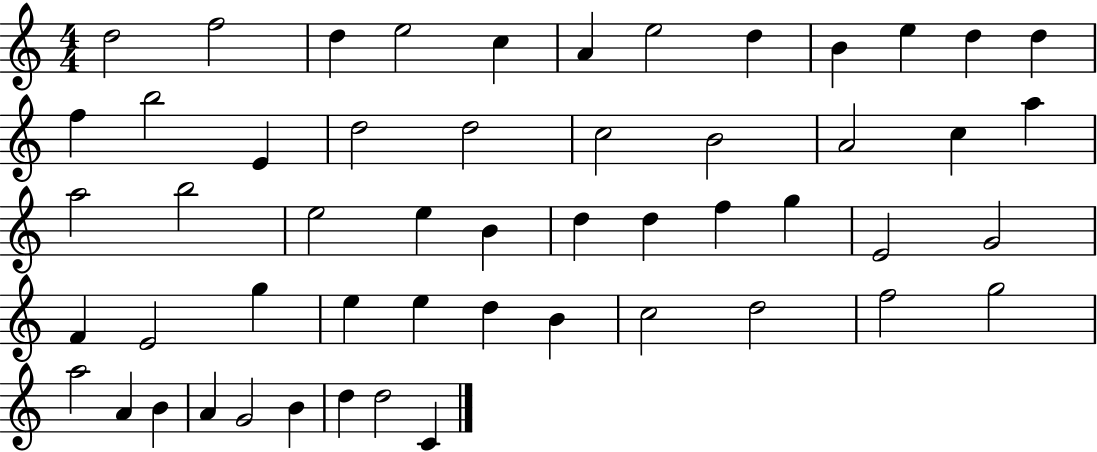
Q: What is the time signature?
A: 4/4